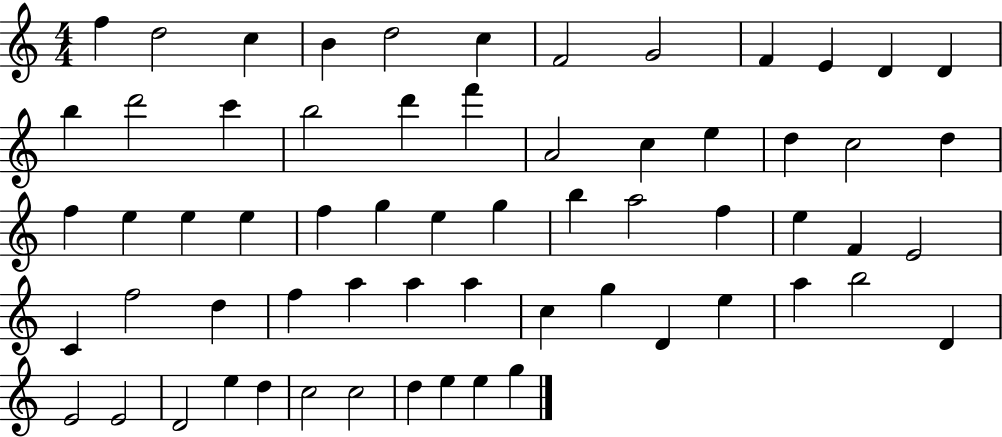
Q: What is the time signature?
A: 4/4